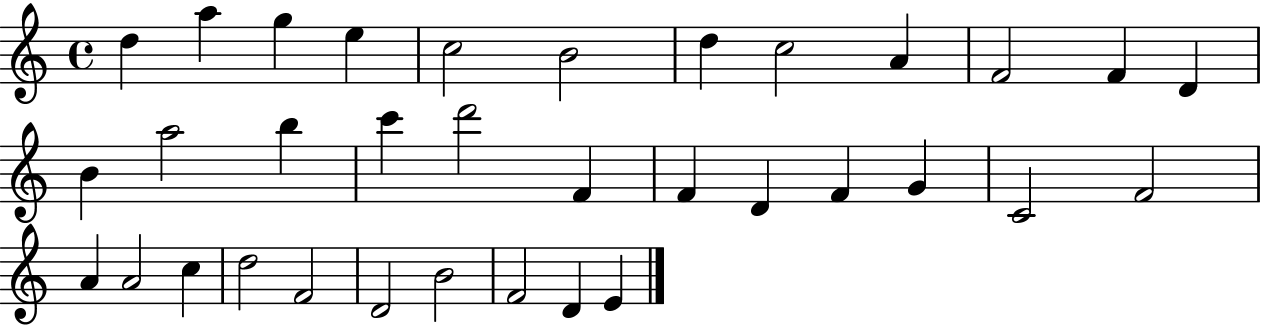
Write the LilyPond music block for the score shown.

{
  \clef treble
  \time 4/4
  \defaultTimeSignature
  \key c \major
  d''4 a''4 g''4 e''4 | c''2 b'2 | d''4 c''2 a'4 | f'2 f'4 d'4 | \break b'4 a''2 b''4 | c'''4 d'''2 f'4 | f'4 d'4 f'4 g'4 | c'2 f'2 | \break a'4 a'2 c''4 | d''2 f'2 | d'2 b'2 | f'2 d'4 e'4 | \break \bar "|."
}